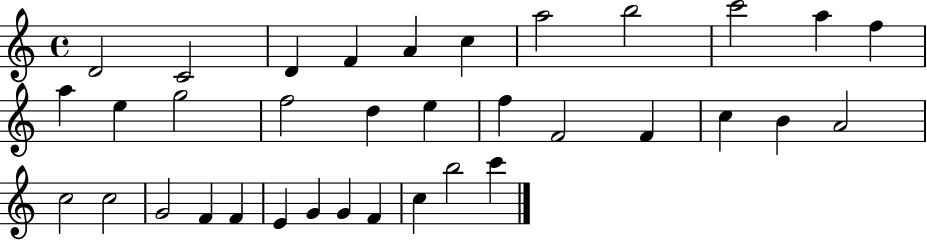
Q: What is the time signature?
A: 4/4